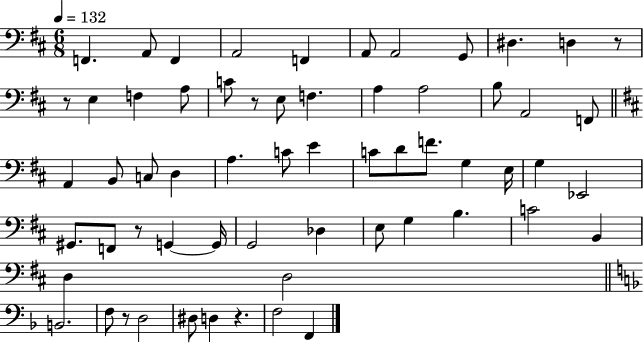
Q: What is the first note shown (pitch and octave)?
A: F2